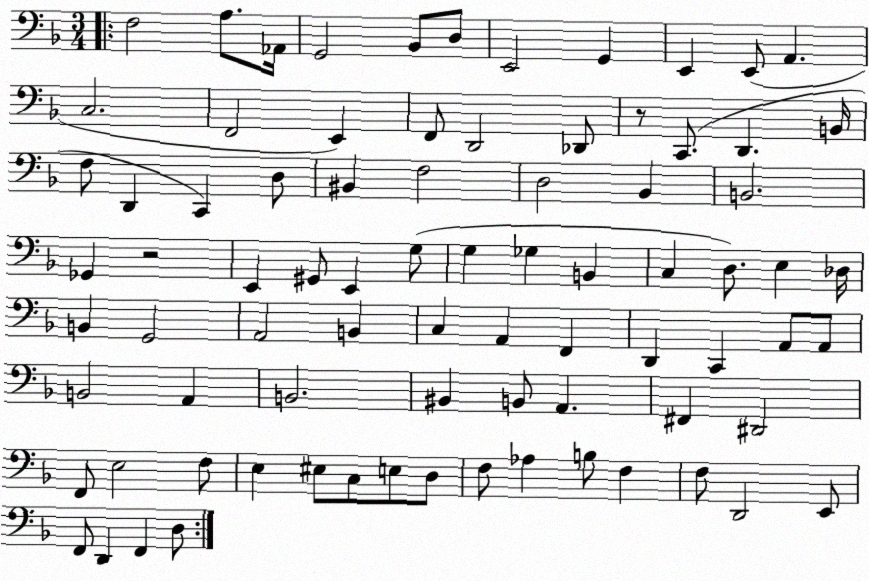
X:1
T:
M:3/4
L:1/8
K:F clef=bass
|: F,4 A,3/2 _A,,/2 | G,,4 B,, D, | E,,4 G,,2 | E,,2 (E,, A,,3 |
C,6 | F,,4 E,,2) | F,, D,,4 _D,, | z (C,,3/2 D,,3 =B,,/2 |
F, D,,2 C,,2) D, | ^B,,2 F,4 | D,4 B,,2 | =B,,6 |
_G,,2 z4 | E,,2 ^G,, E,,2 (=G, | G,2 _G,2 =B,,2 | C,2 D,3/2) E,2 _D,/2 |
=B,,2 G,,4 | A,,4 =B,,2 | C,2 A,,2 F,,2 | D,,2 C,,2 A,, A,, |
=B,,4 A,,2 | =B,,6 | ^B,,2 =B,, A,,3 | ^F,,2 ^D,,4 |
F,, E,4 F, | E,2 ^E, C, =E, D, | F, _A,2 =B, F,2 | F, D,,4 E,, |
F,, D,,2 F,,2 D, :|